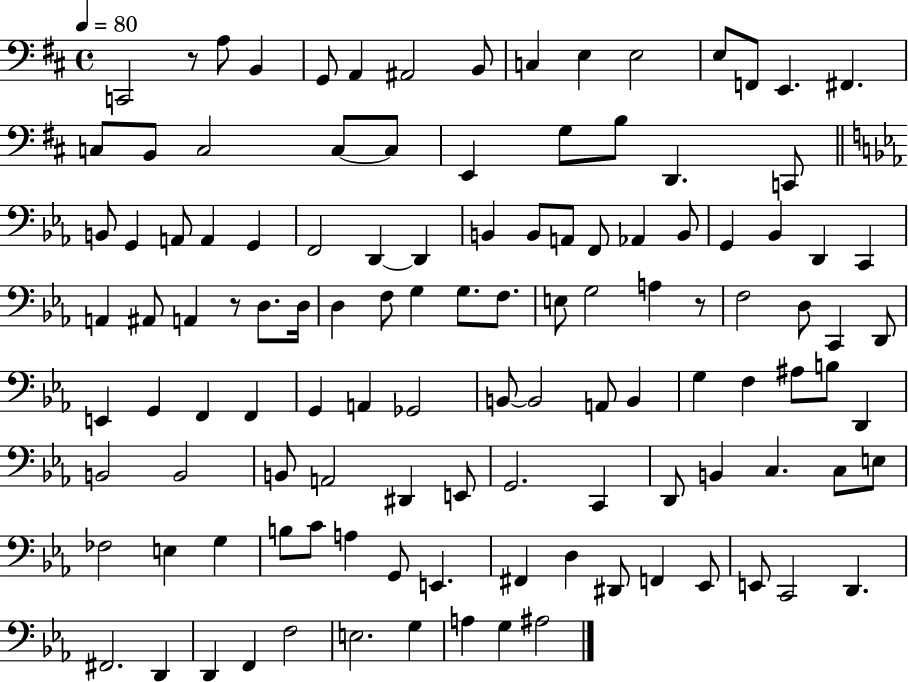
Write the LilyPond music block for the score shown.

{
  \clef bass
  \time 4/4
  \defaultTimeSignature
  \key d \major
  \tempo 4 = 80
  c,2 r8 a8 b,4 | g,8 a,4 ais,2 b,8 | c4 e4 e2 | e8 f,8 e,4. fis,4. | \break c8 b,8 c2 c8~ c8 | e,4 g8 b8 d,4. c,8 | \bar "||" \break \key c \minor b,8 g,4 a,8 a,4 g,4 | f,2 d,4~ d,4 | b,4 b,8 a,8 f,8 aes,4 b,8 | g,4 bes,4 d,4 c,4 | \break a,4 ais,8 a,4 r8 d8. d16 | d4 f8 g4 g8. f8. | e8 g2 a4 r8 | f2 d8 c,4 d,8 | \break e,4 g,4 f,4 f,4 | g,4 a,4 ges,2 | b,8~ b,2 a,8 b,4 | g4 f4 ais8 b8 d,4 | \break b,2 b,2 | b,8 a,2 dis,4 e,8 | g,2. c,4 | d,8 b,4 c4. c8 e8 | \break fes2 e4 g4 | b8 c'8 a4 g,8 e,4. | fis,4 d4 dis,8 f,4 ees,8 | e,8 c,2 d,4. | \break fis,2. d,4 | d,4 f,4 f2 | e2. g4 | a4 g4 ais2 | \break \bar "|."
}